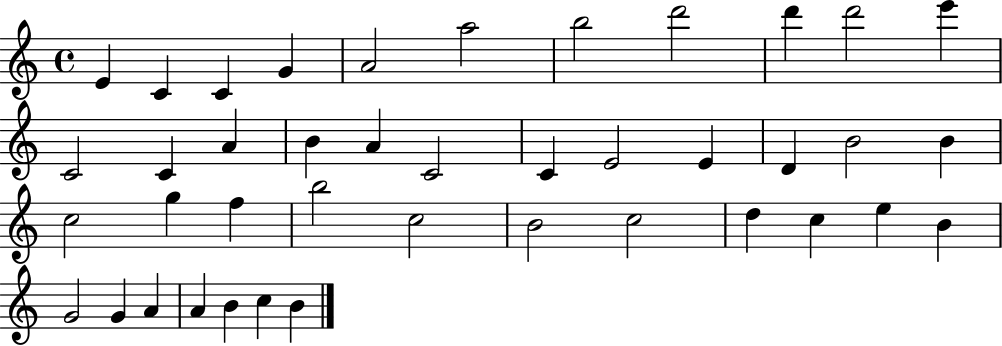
E4/q C4/q C4/q G4/q A4/h A5/h B5/h D6/h D6/q D6/h E6/q C4/h C4/q A4/q B4/q A4/q C4/h C4/q E4/h E4/q D4/q B4/h B4/q C5/h G5/q F5/q B5/h C5/h B4/h C5/h D5/q C5/q E5/q B4/q G4/h G4/q A4/q A4/q B4/q C5/q B4/q